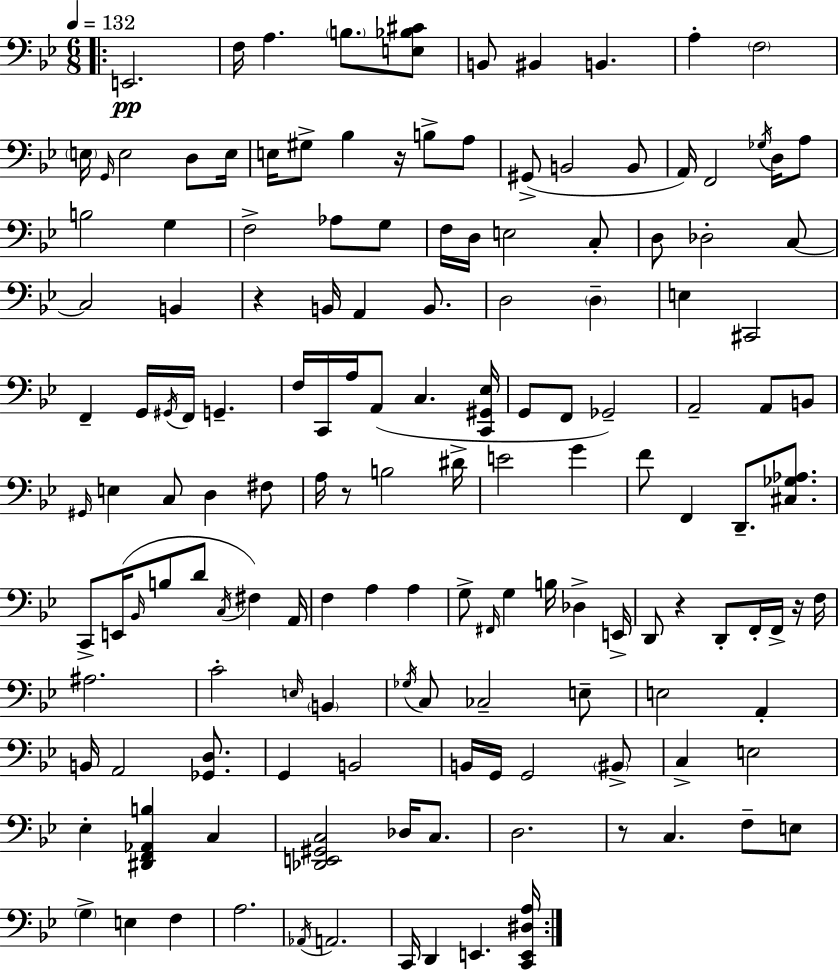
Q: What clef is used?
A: bass